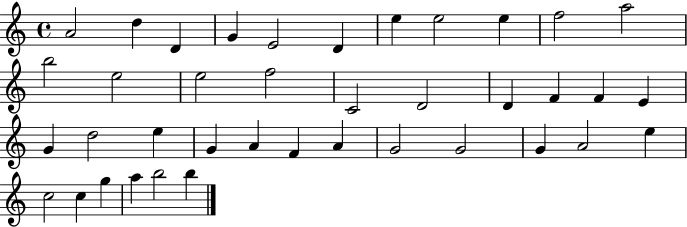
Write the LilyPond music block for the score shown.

{
  \clef treble
  \time 4/4
  \defaultTimeSignature
  \key c \major
  a'2 d''4 d'4 | g'4 e'2 d'4 | e''4 e''2 e''4 | f''2 a''2 | \break b''2 e''2 | e''2 f''2 | c'2 d'2 | d'4 f'4 f'4 e'4 | \break g'4 d''2 e''4 | g'4 a'4 f'4 a'4 | g'2 g'2 | g'4 a'2 e''4 | \break c''2 c''4 g''4 | a''4 b''2 b''4 | \bar "|."
}